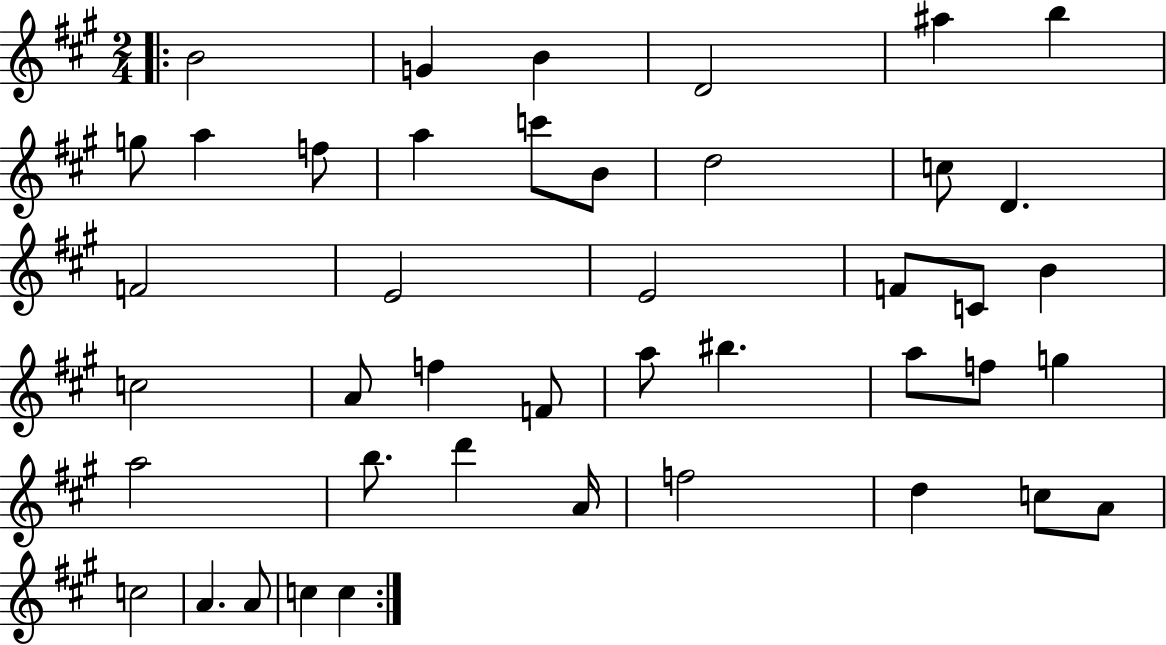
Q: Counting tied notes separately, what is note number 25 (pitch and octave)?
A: F4